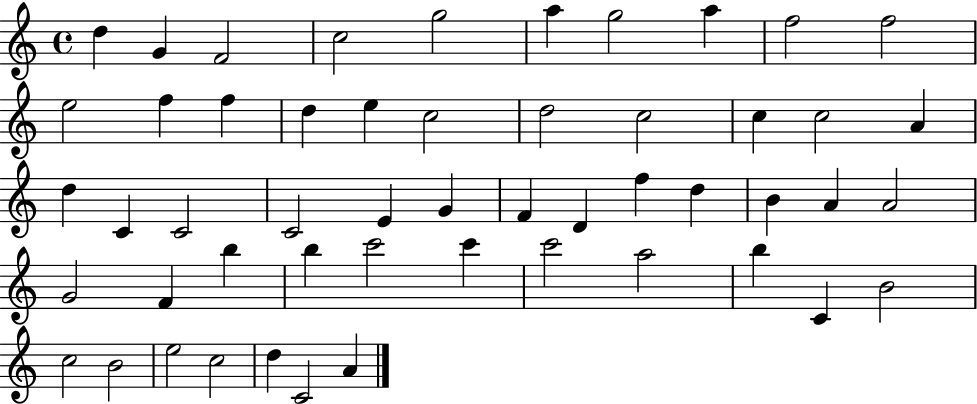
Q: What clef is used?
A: treble